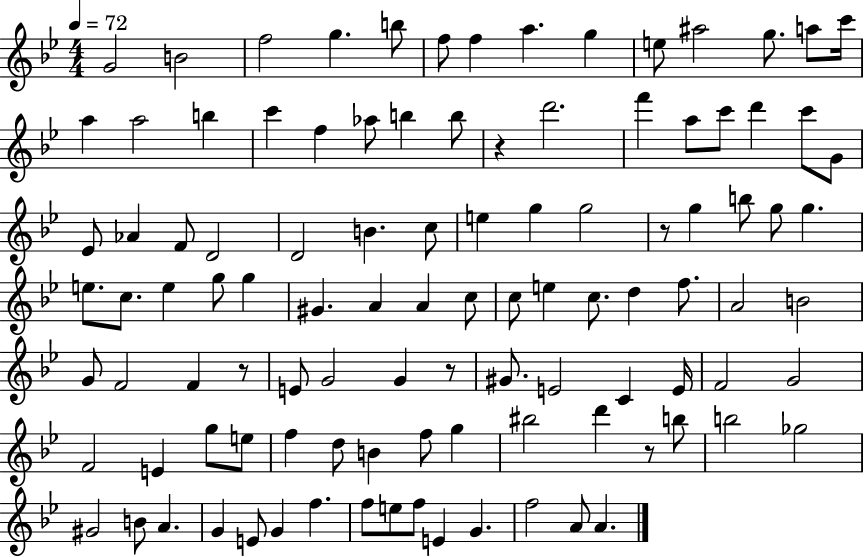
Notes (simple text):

G4/h B4/h F5/h G5/q. B5/e F5/e F5/q A5/q. G5/q E5/e A#5/h G5/e. A5/e C6/s A5/q A5/h B5/q C6/q F5/q Ab5/e B5/q B5/e R/q D6/h. F6/q A5/e C6/e D6/q C6/e G4/e Eb4/e Ab4/q F4/e D4/h D4/h B4/q. C5/e E5/q G5/q G5/h R/e G5/q B5/e G5/e G5/q. E5/e. C5/e. E5/q G5/e G5/q G#4/q. A4/q A4/q C5/e C5/e E5/q C5/e. D5/q F5/e. A4/h B4/h G4/e F4/h F4/q R/e E4/e G4/h G4/q R/e G#4/e. E4/h C4/q E4/s F4/h G4/h F4/h E4/q G5/e E5/e F5/q D5/e B4/q F5/e G5/q B#5/h D6/q R/e B5/e B5/h Gb5/h G#4/h B4/e A4/q. G4/q E4/e G4/q F5/q. F5/e E5/e F5/e E4/q G4/q. F5/h A4/e A4/q.